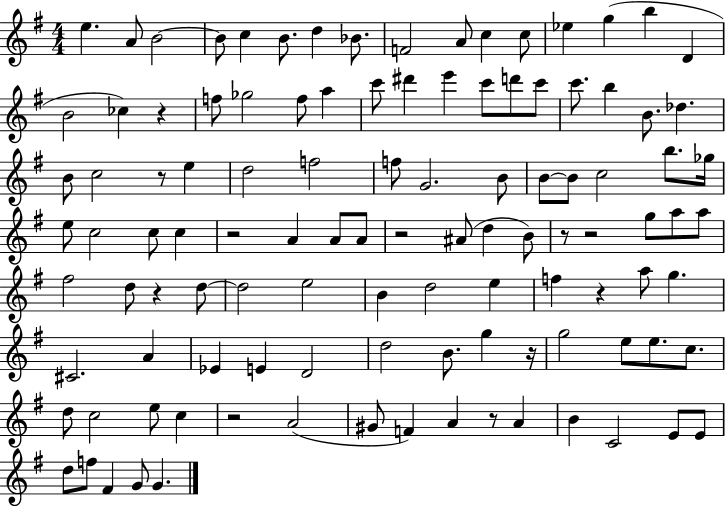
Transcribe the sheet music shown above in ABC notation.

X:1
T:
M:4/4
L:1/8
K:G
e3 A B4- | B c2 B3/2 d2 _B3/2 | =F4 A c2 c | _e2 (g2 b2 D2 |
B4 _c2) z2 | =f _g4 =f a2 | c' ^d'2 e'2 c' =d' c' | c'3/2 b2 B3/2 _d3 |
B c4 z e2 | d4 =f4 | =f G6 B | B- B c4 b3/2 _g/2 |
e c4 c c2 | z4 A2 A A | z4 (^A d2 B) | z z4 g a a |
f4 d z2 d- | d4 e4 | B2 d4 e2 | =f2 z2 a g3 |
^C6 A2 | _E2 =E2 D4 | d4 B3/2 g2 z/2 | g4 e e3/2 c3/2 |
d c4 e c2 | z4 (A4 | ^G =F2) A2 z A2 | B2 C4 E E |
d =f ^F2 G G3 |]